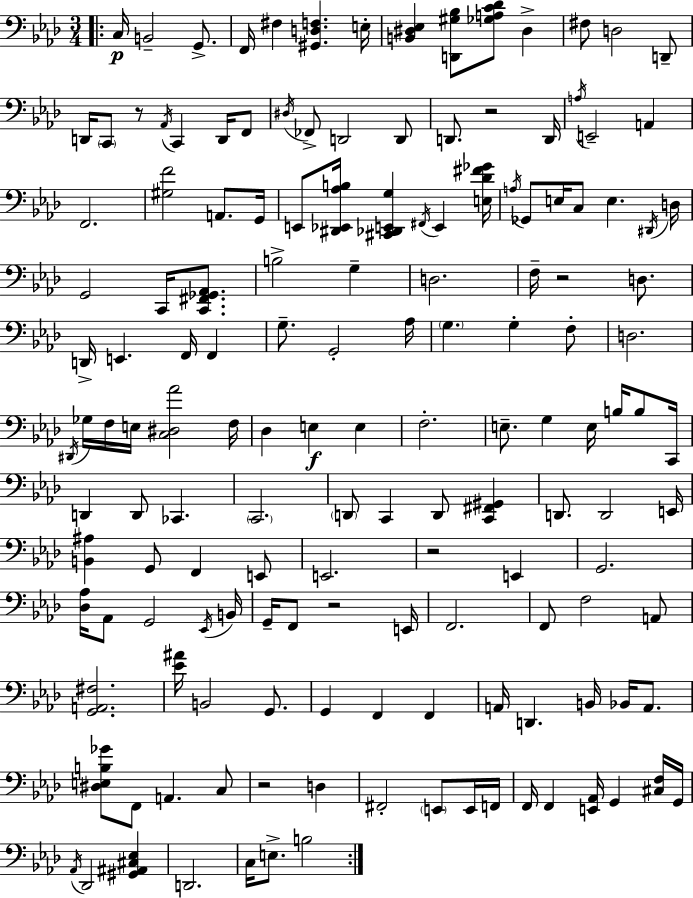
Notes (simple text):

C3/s B2/h G2/e. F2/s F#3/q [G#2,D3,F3]/q. E3/s [B2,D#3,Eb3]/q [D2,G#3,Bb3]/e [Gb3,A3,C4,Db4]/e D#3/q F#3/e D3/h D2/e D2/s C2/e R/e {Ab2/s} C2/q D2/s F2/e {D#3/s} Fb2/e D2/h D2/e D2/e. R/h D2/s {A3/s} E2/h A2/q F2/h. [G#3,F4]/h A2/e. G2/s E2/e [D#2,Eb2,Ab3,B3]/s [C#2,Db2,E2,G3]/q {F#2/s} E2/q [E3,Db4,F#4,Gb4]/s {A3/s} Gb2/e E3/s C3/e E3/q. {D#2/s} D3/s G2/h C2/s [C2,F#2,Gb2,Ab2]/e. B3/h G3/q D3/h. F3/s R/h D3/e. D2/s E2/q. F2/s F2/q G3/e. G2/h Ab3/s G3/q. G3/q F3/e D3/h. {D#2/s} Gb3/s F3/s E3/s [C3,D#3,Ab4]/h F3/s Db3/q E3/q E3/q F3/h. E3/e. G3/q E3/s B3/s B3/e C2/s D2/q D2/e Cb2/q. C2/h. D2/e C2/q D2/e [C2,F#2,G#2]/q D2/e. D2/h E2/s [B2,A#3]/q G2/e F2/q E2/e E2/h. R/h E2/q G2/h. [Db3,Ab3]/s Ab2/e G2/h {Eb2/s} B2/s G2/s F2/e R/h E2/s F2/h. F2/e F3/h A2/e [G2,A2,F#3]/h. [Eb4,A#4]/s B2/h G2/e. G2/q F2/q F2/q A2/s D2/q. B2/s Bb2/s A2/e. [D#3,E3,B3,Gb4]/e F2/e A2/q. C3/e R/h D3/q F#2/h E2/e E2/s F2/s F2/s F2/q [E2,Ab2]/s G2/q [C#3,F3]/s G2/s {Ab2/s} Db2/h [G#2,A#2,C#3,Eb3]/q D2/h. C3/s E3/e. B3/h